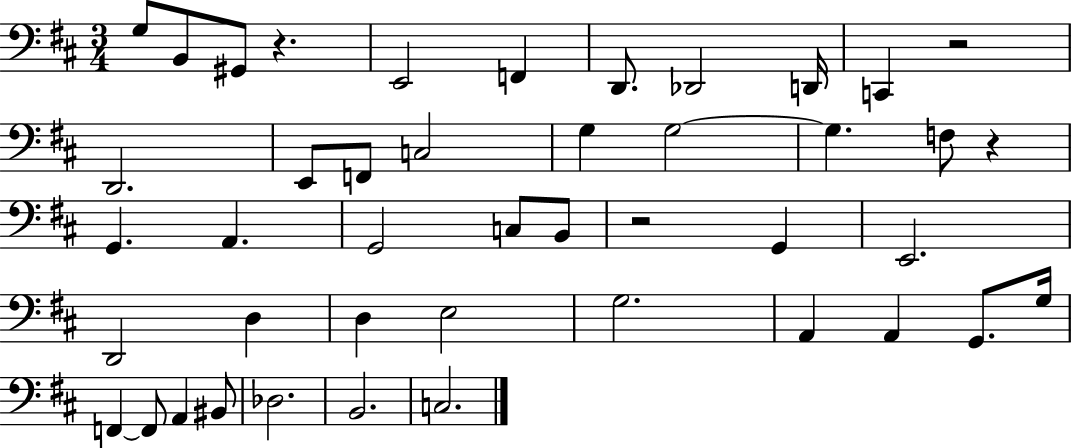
G3/e B2/e G#2/e R/q. E2/h F2/q D2/e. Db2/h D2/s C2/q R/h D2/h. E2/e F2/e C3/h G3/q G3/h G3/q. F3/e R/q G2/q. A2/q. G2/h C3/e B2/e R/h G2/q E2/h. D2/h D3/q D3/q E3/h G3/h. A2/q A2/q G2/e. G3/s F2/q F2/e A2/q B#2/e Db3/h. B2/h. C3/h.